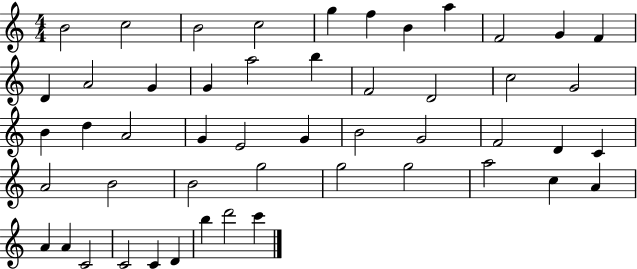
X:1
T:
M:4/4
L:1/8
K:C
B4 c4 | B4 c4 | g2 f2 B2 a2 | F4 G2 F2 |
D2 A4 G2 | G2 a4 b2 | F4 D4 | c4 G4 |
B2 d2 A4 | G2 E4 G2 | B4 G4 | F4 D2 C2 |
A4 B4 | B4 g4 | g4 g4 | a4 c2 A2 |
A2 A2 C4 | C4 C2 D2 | b2 d'4 c'2 |]